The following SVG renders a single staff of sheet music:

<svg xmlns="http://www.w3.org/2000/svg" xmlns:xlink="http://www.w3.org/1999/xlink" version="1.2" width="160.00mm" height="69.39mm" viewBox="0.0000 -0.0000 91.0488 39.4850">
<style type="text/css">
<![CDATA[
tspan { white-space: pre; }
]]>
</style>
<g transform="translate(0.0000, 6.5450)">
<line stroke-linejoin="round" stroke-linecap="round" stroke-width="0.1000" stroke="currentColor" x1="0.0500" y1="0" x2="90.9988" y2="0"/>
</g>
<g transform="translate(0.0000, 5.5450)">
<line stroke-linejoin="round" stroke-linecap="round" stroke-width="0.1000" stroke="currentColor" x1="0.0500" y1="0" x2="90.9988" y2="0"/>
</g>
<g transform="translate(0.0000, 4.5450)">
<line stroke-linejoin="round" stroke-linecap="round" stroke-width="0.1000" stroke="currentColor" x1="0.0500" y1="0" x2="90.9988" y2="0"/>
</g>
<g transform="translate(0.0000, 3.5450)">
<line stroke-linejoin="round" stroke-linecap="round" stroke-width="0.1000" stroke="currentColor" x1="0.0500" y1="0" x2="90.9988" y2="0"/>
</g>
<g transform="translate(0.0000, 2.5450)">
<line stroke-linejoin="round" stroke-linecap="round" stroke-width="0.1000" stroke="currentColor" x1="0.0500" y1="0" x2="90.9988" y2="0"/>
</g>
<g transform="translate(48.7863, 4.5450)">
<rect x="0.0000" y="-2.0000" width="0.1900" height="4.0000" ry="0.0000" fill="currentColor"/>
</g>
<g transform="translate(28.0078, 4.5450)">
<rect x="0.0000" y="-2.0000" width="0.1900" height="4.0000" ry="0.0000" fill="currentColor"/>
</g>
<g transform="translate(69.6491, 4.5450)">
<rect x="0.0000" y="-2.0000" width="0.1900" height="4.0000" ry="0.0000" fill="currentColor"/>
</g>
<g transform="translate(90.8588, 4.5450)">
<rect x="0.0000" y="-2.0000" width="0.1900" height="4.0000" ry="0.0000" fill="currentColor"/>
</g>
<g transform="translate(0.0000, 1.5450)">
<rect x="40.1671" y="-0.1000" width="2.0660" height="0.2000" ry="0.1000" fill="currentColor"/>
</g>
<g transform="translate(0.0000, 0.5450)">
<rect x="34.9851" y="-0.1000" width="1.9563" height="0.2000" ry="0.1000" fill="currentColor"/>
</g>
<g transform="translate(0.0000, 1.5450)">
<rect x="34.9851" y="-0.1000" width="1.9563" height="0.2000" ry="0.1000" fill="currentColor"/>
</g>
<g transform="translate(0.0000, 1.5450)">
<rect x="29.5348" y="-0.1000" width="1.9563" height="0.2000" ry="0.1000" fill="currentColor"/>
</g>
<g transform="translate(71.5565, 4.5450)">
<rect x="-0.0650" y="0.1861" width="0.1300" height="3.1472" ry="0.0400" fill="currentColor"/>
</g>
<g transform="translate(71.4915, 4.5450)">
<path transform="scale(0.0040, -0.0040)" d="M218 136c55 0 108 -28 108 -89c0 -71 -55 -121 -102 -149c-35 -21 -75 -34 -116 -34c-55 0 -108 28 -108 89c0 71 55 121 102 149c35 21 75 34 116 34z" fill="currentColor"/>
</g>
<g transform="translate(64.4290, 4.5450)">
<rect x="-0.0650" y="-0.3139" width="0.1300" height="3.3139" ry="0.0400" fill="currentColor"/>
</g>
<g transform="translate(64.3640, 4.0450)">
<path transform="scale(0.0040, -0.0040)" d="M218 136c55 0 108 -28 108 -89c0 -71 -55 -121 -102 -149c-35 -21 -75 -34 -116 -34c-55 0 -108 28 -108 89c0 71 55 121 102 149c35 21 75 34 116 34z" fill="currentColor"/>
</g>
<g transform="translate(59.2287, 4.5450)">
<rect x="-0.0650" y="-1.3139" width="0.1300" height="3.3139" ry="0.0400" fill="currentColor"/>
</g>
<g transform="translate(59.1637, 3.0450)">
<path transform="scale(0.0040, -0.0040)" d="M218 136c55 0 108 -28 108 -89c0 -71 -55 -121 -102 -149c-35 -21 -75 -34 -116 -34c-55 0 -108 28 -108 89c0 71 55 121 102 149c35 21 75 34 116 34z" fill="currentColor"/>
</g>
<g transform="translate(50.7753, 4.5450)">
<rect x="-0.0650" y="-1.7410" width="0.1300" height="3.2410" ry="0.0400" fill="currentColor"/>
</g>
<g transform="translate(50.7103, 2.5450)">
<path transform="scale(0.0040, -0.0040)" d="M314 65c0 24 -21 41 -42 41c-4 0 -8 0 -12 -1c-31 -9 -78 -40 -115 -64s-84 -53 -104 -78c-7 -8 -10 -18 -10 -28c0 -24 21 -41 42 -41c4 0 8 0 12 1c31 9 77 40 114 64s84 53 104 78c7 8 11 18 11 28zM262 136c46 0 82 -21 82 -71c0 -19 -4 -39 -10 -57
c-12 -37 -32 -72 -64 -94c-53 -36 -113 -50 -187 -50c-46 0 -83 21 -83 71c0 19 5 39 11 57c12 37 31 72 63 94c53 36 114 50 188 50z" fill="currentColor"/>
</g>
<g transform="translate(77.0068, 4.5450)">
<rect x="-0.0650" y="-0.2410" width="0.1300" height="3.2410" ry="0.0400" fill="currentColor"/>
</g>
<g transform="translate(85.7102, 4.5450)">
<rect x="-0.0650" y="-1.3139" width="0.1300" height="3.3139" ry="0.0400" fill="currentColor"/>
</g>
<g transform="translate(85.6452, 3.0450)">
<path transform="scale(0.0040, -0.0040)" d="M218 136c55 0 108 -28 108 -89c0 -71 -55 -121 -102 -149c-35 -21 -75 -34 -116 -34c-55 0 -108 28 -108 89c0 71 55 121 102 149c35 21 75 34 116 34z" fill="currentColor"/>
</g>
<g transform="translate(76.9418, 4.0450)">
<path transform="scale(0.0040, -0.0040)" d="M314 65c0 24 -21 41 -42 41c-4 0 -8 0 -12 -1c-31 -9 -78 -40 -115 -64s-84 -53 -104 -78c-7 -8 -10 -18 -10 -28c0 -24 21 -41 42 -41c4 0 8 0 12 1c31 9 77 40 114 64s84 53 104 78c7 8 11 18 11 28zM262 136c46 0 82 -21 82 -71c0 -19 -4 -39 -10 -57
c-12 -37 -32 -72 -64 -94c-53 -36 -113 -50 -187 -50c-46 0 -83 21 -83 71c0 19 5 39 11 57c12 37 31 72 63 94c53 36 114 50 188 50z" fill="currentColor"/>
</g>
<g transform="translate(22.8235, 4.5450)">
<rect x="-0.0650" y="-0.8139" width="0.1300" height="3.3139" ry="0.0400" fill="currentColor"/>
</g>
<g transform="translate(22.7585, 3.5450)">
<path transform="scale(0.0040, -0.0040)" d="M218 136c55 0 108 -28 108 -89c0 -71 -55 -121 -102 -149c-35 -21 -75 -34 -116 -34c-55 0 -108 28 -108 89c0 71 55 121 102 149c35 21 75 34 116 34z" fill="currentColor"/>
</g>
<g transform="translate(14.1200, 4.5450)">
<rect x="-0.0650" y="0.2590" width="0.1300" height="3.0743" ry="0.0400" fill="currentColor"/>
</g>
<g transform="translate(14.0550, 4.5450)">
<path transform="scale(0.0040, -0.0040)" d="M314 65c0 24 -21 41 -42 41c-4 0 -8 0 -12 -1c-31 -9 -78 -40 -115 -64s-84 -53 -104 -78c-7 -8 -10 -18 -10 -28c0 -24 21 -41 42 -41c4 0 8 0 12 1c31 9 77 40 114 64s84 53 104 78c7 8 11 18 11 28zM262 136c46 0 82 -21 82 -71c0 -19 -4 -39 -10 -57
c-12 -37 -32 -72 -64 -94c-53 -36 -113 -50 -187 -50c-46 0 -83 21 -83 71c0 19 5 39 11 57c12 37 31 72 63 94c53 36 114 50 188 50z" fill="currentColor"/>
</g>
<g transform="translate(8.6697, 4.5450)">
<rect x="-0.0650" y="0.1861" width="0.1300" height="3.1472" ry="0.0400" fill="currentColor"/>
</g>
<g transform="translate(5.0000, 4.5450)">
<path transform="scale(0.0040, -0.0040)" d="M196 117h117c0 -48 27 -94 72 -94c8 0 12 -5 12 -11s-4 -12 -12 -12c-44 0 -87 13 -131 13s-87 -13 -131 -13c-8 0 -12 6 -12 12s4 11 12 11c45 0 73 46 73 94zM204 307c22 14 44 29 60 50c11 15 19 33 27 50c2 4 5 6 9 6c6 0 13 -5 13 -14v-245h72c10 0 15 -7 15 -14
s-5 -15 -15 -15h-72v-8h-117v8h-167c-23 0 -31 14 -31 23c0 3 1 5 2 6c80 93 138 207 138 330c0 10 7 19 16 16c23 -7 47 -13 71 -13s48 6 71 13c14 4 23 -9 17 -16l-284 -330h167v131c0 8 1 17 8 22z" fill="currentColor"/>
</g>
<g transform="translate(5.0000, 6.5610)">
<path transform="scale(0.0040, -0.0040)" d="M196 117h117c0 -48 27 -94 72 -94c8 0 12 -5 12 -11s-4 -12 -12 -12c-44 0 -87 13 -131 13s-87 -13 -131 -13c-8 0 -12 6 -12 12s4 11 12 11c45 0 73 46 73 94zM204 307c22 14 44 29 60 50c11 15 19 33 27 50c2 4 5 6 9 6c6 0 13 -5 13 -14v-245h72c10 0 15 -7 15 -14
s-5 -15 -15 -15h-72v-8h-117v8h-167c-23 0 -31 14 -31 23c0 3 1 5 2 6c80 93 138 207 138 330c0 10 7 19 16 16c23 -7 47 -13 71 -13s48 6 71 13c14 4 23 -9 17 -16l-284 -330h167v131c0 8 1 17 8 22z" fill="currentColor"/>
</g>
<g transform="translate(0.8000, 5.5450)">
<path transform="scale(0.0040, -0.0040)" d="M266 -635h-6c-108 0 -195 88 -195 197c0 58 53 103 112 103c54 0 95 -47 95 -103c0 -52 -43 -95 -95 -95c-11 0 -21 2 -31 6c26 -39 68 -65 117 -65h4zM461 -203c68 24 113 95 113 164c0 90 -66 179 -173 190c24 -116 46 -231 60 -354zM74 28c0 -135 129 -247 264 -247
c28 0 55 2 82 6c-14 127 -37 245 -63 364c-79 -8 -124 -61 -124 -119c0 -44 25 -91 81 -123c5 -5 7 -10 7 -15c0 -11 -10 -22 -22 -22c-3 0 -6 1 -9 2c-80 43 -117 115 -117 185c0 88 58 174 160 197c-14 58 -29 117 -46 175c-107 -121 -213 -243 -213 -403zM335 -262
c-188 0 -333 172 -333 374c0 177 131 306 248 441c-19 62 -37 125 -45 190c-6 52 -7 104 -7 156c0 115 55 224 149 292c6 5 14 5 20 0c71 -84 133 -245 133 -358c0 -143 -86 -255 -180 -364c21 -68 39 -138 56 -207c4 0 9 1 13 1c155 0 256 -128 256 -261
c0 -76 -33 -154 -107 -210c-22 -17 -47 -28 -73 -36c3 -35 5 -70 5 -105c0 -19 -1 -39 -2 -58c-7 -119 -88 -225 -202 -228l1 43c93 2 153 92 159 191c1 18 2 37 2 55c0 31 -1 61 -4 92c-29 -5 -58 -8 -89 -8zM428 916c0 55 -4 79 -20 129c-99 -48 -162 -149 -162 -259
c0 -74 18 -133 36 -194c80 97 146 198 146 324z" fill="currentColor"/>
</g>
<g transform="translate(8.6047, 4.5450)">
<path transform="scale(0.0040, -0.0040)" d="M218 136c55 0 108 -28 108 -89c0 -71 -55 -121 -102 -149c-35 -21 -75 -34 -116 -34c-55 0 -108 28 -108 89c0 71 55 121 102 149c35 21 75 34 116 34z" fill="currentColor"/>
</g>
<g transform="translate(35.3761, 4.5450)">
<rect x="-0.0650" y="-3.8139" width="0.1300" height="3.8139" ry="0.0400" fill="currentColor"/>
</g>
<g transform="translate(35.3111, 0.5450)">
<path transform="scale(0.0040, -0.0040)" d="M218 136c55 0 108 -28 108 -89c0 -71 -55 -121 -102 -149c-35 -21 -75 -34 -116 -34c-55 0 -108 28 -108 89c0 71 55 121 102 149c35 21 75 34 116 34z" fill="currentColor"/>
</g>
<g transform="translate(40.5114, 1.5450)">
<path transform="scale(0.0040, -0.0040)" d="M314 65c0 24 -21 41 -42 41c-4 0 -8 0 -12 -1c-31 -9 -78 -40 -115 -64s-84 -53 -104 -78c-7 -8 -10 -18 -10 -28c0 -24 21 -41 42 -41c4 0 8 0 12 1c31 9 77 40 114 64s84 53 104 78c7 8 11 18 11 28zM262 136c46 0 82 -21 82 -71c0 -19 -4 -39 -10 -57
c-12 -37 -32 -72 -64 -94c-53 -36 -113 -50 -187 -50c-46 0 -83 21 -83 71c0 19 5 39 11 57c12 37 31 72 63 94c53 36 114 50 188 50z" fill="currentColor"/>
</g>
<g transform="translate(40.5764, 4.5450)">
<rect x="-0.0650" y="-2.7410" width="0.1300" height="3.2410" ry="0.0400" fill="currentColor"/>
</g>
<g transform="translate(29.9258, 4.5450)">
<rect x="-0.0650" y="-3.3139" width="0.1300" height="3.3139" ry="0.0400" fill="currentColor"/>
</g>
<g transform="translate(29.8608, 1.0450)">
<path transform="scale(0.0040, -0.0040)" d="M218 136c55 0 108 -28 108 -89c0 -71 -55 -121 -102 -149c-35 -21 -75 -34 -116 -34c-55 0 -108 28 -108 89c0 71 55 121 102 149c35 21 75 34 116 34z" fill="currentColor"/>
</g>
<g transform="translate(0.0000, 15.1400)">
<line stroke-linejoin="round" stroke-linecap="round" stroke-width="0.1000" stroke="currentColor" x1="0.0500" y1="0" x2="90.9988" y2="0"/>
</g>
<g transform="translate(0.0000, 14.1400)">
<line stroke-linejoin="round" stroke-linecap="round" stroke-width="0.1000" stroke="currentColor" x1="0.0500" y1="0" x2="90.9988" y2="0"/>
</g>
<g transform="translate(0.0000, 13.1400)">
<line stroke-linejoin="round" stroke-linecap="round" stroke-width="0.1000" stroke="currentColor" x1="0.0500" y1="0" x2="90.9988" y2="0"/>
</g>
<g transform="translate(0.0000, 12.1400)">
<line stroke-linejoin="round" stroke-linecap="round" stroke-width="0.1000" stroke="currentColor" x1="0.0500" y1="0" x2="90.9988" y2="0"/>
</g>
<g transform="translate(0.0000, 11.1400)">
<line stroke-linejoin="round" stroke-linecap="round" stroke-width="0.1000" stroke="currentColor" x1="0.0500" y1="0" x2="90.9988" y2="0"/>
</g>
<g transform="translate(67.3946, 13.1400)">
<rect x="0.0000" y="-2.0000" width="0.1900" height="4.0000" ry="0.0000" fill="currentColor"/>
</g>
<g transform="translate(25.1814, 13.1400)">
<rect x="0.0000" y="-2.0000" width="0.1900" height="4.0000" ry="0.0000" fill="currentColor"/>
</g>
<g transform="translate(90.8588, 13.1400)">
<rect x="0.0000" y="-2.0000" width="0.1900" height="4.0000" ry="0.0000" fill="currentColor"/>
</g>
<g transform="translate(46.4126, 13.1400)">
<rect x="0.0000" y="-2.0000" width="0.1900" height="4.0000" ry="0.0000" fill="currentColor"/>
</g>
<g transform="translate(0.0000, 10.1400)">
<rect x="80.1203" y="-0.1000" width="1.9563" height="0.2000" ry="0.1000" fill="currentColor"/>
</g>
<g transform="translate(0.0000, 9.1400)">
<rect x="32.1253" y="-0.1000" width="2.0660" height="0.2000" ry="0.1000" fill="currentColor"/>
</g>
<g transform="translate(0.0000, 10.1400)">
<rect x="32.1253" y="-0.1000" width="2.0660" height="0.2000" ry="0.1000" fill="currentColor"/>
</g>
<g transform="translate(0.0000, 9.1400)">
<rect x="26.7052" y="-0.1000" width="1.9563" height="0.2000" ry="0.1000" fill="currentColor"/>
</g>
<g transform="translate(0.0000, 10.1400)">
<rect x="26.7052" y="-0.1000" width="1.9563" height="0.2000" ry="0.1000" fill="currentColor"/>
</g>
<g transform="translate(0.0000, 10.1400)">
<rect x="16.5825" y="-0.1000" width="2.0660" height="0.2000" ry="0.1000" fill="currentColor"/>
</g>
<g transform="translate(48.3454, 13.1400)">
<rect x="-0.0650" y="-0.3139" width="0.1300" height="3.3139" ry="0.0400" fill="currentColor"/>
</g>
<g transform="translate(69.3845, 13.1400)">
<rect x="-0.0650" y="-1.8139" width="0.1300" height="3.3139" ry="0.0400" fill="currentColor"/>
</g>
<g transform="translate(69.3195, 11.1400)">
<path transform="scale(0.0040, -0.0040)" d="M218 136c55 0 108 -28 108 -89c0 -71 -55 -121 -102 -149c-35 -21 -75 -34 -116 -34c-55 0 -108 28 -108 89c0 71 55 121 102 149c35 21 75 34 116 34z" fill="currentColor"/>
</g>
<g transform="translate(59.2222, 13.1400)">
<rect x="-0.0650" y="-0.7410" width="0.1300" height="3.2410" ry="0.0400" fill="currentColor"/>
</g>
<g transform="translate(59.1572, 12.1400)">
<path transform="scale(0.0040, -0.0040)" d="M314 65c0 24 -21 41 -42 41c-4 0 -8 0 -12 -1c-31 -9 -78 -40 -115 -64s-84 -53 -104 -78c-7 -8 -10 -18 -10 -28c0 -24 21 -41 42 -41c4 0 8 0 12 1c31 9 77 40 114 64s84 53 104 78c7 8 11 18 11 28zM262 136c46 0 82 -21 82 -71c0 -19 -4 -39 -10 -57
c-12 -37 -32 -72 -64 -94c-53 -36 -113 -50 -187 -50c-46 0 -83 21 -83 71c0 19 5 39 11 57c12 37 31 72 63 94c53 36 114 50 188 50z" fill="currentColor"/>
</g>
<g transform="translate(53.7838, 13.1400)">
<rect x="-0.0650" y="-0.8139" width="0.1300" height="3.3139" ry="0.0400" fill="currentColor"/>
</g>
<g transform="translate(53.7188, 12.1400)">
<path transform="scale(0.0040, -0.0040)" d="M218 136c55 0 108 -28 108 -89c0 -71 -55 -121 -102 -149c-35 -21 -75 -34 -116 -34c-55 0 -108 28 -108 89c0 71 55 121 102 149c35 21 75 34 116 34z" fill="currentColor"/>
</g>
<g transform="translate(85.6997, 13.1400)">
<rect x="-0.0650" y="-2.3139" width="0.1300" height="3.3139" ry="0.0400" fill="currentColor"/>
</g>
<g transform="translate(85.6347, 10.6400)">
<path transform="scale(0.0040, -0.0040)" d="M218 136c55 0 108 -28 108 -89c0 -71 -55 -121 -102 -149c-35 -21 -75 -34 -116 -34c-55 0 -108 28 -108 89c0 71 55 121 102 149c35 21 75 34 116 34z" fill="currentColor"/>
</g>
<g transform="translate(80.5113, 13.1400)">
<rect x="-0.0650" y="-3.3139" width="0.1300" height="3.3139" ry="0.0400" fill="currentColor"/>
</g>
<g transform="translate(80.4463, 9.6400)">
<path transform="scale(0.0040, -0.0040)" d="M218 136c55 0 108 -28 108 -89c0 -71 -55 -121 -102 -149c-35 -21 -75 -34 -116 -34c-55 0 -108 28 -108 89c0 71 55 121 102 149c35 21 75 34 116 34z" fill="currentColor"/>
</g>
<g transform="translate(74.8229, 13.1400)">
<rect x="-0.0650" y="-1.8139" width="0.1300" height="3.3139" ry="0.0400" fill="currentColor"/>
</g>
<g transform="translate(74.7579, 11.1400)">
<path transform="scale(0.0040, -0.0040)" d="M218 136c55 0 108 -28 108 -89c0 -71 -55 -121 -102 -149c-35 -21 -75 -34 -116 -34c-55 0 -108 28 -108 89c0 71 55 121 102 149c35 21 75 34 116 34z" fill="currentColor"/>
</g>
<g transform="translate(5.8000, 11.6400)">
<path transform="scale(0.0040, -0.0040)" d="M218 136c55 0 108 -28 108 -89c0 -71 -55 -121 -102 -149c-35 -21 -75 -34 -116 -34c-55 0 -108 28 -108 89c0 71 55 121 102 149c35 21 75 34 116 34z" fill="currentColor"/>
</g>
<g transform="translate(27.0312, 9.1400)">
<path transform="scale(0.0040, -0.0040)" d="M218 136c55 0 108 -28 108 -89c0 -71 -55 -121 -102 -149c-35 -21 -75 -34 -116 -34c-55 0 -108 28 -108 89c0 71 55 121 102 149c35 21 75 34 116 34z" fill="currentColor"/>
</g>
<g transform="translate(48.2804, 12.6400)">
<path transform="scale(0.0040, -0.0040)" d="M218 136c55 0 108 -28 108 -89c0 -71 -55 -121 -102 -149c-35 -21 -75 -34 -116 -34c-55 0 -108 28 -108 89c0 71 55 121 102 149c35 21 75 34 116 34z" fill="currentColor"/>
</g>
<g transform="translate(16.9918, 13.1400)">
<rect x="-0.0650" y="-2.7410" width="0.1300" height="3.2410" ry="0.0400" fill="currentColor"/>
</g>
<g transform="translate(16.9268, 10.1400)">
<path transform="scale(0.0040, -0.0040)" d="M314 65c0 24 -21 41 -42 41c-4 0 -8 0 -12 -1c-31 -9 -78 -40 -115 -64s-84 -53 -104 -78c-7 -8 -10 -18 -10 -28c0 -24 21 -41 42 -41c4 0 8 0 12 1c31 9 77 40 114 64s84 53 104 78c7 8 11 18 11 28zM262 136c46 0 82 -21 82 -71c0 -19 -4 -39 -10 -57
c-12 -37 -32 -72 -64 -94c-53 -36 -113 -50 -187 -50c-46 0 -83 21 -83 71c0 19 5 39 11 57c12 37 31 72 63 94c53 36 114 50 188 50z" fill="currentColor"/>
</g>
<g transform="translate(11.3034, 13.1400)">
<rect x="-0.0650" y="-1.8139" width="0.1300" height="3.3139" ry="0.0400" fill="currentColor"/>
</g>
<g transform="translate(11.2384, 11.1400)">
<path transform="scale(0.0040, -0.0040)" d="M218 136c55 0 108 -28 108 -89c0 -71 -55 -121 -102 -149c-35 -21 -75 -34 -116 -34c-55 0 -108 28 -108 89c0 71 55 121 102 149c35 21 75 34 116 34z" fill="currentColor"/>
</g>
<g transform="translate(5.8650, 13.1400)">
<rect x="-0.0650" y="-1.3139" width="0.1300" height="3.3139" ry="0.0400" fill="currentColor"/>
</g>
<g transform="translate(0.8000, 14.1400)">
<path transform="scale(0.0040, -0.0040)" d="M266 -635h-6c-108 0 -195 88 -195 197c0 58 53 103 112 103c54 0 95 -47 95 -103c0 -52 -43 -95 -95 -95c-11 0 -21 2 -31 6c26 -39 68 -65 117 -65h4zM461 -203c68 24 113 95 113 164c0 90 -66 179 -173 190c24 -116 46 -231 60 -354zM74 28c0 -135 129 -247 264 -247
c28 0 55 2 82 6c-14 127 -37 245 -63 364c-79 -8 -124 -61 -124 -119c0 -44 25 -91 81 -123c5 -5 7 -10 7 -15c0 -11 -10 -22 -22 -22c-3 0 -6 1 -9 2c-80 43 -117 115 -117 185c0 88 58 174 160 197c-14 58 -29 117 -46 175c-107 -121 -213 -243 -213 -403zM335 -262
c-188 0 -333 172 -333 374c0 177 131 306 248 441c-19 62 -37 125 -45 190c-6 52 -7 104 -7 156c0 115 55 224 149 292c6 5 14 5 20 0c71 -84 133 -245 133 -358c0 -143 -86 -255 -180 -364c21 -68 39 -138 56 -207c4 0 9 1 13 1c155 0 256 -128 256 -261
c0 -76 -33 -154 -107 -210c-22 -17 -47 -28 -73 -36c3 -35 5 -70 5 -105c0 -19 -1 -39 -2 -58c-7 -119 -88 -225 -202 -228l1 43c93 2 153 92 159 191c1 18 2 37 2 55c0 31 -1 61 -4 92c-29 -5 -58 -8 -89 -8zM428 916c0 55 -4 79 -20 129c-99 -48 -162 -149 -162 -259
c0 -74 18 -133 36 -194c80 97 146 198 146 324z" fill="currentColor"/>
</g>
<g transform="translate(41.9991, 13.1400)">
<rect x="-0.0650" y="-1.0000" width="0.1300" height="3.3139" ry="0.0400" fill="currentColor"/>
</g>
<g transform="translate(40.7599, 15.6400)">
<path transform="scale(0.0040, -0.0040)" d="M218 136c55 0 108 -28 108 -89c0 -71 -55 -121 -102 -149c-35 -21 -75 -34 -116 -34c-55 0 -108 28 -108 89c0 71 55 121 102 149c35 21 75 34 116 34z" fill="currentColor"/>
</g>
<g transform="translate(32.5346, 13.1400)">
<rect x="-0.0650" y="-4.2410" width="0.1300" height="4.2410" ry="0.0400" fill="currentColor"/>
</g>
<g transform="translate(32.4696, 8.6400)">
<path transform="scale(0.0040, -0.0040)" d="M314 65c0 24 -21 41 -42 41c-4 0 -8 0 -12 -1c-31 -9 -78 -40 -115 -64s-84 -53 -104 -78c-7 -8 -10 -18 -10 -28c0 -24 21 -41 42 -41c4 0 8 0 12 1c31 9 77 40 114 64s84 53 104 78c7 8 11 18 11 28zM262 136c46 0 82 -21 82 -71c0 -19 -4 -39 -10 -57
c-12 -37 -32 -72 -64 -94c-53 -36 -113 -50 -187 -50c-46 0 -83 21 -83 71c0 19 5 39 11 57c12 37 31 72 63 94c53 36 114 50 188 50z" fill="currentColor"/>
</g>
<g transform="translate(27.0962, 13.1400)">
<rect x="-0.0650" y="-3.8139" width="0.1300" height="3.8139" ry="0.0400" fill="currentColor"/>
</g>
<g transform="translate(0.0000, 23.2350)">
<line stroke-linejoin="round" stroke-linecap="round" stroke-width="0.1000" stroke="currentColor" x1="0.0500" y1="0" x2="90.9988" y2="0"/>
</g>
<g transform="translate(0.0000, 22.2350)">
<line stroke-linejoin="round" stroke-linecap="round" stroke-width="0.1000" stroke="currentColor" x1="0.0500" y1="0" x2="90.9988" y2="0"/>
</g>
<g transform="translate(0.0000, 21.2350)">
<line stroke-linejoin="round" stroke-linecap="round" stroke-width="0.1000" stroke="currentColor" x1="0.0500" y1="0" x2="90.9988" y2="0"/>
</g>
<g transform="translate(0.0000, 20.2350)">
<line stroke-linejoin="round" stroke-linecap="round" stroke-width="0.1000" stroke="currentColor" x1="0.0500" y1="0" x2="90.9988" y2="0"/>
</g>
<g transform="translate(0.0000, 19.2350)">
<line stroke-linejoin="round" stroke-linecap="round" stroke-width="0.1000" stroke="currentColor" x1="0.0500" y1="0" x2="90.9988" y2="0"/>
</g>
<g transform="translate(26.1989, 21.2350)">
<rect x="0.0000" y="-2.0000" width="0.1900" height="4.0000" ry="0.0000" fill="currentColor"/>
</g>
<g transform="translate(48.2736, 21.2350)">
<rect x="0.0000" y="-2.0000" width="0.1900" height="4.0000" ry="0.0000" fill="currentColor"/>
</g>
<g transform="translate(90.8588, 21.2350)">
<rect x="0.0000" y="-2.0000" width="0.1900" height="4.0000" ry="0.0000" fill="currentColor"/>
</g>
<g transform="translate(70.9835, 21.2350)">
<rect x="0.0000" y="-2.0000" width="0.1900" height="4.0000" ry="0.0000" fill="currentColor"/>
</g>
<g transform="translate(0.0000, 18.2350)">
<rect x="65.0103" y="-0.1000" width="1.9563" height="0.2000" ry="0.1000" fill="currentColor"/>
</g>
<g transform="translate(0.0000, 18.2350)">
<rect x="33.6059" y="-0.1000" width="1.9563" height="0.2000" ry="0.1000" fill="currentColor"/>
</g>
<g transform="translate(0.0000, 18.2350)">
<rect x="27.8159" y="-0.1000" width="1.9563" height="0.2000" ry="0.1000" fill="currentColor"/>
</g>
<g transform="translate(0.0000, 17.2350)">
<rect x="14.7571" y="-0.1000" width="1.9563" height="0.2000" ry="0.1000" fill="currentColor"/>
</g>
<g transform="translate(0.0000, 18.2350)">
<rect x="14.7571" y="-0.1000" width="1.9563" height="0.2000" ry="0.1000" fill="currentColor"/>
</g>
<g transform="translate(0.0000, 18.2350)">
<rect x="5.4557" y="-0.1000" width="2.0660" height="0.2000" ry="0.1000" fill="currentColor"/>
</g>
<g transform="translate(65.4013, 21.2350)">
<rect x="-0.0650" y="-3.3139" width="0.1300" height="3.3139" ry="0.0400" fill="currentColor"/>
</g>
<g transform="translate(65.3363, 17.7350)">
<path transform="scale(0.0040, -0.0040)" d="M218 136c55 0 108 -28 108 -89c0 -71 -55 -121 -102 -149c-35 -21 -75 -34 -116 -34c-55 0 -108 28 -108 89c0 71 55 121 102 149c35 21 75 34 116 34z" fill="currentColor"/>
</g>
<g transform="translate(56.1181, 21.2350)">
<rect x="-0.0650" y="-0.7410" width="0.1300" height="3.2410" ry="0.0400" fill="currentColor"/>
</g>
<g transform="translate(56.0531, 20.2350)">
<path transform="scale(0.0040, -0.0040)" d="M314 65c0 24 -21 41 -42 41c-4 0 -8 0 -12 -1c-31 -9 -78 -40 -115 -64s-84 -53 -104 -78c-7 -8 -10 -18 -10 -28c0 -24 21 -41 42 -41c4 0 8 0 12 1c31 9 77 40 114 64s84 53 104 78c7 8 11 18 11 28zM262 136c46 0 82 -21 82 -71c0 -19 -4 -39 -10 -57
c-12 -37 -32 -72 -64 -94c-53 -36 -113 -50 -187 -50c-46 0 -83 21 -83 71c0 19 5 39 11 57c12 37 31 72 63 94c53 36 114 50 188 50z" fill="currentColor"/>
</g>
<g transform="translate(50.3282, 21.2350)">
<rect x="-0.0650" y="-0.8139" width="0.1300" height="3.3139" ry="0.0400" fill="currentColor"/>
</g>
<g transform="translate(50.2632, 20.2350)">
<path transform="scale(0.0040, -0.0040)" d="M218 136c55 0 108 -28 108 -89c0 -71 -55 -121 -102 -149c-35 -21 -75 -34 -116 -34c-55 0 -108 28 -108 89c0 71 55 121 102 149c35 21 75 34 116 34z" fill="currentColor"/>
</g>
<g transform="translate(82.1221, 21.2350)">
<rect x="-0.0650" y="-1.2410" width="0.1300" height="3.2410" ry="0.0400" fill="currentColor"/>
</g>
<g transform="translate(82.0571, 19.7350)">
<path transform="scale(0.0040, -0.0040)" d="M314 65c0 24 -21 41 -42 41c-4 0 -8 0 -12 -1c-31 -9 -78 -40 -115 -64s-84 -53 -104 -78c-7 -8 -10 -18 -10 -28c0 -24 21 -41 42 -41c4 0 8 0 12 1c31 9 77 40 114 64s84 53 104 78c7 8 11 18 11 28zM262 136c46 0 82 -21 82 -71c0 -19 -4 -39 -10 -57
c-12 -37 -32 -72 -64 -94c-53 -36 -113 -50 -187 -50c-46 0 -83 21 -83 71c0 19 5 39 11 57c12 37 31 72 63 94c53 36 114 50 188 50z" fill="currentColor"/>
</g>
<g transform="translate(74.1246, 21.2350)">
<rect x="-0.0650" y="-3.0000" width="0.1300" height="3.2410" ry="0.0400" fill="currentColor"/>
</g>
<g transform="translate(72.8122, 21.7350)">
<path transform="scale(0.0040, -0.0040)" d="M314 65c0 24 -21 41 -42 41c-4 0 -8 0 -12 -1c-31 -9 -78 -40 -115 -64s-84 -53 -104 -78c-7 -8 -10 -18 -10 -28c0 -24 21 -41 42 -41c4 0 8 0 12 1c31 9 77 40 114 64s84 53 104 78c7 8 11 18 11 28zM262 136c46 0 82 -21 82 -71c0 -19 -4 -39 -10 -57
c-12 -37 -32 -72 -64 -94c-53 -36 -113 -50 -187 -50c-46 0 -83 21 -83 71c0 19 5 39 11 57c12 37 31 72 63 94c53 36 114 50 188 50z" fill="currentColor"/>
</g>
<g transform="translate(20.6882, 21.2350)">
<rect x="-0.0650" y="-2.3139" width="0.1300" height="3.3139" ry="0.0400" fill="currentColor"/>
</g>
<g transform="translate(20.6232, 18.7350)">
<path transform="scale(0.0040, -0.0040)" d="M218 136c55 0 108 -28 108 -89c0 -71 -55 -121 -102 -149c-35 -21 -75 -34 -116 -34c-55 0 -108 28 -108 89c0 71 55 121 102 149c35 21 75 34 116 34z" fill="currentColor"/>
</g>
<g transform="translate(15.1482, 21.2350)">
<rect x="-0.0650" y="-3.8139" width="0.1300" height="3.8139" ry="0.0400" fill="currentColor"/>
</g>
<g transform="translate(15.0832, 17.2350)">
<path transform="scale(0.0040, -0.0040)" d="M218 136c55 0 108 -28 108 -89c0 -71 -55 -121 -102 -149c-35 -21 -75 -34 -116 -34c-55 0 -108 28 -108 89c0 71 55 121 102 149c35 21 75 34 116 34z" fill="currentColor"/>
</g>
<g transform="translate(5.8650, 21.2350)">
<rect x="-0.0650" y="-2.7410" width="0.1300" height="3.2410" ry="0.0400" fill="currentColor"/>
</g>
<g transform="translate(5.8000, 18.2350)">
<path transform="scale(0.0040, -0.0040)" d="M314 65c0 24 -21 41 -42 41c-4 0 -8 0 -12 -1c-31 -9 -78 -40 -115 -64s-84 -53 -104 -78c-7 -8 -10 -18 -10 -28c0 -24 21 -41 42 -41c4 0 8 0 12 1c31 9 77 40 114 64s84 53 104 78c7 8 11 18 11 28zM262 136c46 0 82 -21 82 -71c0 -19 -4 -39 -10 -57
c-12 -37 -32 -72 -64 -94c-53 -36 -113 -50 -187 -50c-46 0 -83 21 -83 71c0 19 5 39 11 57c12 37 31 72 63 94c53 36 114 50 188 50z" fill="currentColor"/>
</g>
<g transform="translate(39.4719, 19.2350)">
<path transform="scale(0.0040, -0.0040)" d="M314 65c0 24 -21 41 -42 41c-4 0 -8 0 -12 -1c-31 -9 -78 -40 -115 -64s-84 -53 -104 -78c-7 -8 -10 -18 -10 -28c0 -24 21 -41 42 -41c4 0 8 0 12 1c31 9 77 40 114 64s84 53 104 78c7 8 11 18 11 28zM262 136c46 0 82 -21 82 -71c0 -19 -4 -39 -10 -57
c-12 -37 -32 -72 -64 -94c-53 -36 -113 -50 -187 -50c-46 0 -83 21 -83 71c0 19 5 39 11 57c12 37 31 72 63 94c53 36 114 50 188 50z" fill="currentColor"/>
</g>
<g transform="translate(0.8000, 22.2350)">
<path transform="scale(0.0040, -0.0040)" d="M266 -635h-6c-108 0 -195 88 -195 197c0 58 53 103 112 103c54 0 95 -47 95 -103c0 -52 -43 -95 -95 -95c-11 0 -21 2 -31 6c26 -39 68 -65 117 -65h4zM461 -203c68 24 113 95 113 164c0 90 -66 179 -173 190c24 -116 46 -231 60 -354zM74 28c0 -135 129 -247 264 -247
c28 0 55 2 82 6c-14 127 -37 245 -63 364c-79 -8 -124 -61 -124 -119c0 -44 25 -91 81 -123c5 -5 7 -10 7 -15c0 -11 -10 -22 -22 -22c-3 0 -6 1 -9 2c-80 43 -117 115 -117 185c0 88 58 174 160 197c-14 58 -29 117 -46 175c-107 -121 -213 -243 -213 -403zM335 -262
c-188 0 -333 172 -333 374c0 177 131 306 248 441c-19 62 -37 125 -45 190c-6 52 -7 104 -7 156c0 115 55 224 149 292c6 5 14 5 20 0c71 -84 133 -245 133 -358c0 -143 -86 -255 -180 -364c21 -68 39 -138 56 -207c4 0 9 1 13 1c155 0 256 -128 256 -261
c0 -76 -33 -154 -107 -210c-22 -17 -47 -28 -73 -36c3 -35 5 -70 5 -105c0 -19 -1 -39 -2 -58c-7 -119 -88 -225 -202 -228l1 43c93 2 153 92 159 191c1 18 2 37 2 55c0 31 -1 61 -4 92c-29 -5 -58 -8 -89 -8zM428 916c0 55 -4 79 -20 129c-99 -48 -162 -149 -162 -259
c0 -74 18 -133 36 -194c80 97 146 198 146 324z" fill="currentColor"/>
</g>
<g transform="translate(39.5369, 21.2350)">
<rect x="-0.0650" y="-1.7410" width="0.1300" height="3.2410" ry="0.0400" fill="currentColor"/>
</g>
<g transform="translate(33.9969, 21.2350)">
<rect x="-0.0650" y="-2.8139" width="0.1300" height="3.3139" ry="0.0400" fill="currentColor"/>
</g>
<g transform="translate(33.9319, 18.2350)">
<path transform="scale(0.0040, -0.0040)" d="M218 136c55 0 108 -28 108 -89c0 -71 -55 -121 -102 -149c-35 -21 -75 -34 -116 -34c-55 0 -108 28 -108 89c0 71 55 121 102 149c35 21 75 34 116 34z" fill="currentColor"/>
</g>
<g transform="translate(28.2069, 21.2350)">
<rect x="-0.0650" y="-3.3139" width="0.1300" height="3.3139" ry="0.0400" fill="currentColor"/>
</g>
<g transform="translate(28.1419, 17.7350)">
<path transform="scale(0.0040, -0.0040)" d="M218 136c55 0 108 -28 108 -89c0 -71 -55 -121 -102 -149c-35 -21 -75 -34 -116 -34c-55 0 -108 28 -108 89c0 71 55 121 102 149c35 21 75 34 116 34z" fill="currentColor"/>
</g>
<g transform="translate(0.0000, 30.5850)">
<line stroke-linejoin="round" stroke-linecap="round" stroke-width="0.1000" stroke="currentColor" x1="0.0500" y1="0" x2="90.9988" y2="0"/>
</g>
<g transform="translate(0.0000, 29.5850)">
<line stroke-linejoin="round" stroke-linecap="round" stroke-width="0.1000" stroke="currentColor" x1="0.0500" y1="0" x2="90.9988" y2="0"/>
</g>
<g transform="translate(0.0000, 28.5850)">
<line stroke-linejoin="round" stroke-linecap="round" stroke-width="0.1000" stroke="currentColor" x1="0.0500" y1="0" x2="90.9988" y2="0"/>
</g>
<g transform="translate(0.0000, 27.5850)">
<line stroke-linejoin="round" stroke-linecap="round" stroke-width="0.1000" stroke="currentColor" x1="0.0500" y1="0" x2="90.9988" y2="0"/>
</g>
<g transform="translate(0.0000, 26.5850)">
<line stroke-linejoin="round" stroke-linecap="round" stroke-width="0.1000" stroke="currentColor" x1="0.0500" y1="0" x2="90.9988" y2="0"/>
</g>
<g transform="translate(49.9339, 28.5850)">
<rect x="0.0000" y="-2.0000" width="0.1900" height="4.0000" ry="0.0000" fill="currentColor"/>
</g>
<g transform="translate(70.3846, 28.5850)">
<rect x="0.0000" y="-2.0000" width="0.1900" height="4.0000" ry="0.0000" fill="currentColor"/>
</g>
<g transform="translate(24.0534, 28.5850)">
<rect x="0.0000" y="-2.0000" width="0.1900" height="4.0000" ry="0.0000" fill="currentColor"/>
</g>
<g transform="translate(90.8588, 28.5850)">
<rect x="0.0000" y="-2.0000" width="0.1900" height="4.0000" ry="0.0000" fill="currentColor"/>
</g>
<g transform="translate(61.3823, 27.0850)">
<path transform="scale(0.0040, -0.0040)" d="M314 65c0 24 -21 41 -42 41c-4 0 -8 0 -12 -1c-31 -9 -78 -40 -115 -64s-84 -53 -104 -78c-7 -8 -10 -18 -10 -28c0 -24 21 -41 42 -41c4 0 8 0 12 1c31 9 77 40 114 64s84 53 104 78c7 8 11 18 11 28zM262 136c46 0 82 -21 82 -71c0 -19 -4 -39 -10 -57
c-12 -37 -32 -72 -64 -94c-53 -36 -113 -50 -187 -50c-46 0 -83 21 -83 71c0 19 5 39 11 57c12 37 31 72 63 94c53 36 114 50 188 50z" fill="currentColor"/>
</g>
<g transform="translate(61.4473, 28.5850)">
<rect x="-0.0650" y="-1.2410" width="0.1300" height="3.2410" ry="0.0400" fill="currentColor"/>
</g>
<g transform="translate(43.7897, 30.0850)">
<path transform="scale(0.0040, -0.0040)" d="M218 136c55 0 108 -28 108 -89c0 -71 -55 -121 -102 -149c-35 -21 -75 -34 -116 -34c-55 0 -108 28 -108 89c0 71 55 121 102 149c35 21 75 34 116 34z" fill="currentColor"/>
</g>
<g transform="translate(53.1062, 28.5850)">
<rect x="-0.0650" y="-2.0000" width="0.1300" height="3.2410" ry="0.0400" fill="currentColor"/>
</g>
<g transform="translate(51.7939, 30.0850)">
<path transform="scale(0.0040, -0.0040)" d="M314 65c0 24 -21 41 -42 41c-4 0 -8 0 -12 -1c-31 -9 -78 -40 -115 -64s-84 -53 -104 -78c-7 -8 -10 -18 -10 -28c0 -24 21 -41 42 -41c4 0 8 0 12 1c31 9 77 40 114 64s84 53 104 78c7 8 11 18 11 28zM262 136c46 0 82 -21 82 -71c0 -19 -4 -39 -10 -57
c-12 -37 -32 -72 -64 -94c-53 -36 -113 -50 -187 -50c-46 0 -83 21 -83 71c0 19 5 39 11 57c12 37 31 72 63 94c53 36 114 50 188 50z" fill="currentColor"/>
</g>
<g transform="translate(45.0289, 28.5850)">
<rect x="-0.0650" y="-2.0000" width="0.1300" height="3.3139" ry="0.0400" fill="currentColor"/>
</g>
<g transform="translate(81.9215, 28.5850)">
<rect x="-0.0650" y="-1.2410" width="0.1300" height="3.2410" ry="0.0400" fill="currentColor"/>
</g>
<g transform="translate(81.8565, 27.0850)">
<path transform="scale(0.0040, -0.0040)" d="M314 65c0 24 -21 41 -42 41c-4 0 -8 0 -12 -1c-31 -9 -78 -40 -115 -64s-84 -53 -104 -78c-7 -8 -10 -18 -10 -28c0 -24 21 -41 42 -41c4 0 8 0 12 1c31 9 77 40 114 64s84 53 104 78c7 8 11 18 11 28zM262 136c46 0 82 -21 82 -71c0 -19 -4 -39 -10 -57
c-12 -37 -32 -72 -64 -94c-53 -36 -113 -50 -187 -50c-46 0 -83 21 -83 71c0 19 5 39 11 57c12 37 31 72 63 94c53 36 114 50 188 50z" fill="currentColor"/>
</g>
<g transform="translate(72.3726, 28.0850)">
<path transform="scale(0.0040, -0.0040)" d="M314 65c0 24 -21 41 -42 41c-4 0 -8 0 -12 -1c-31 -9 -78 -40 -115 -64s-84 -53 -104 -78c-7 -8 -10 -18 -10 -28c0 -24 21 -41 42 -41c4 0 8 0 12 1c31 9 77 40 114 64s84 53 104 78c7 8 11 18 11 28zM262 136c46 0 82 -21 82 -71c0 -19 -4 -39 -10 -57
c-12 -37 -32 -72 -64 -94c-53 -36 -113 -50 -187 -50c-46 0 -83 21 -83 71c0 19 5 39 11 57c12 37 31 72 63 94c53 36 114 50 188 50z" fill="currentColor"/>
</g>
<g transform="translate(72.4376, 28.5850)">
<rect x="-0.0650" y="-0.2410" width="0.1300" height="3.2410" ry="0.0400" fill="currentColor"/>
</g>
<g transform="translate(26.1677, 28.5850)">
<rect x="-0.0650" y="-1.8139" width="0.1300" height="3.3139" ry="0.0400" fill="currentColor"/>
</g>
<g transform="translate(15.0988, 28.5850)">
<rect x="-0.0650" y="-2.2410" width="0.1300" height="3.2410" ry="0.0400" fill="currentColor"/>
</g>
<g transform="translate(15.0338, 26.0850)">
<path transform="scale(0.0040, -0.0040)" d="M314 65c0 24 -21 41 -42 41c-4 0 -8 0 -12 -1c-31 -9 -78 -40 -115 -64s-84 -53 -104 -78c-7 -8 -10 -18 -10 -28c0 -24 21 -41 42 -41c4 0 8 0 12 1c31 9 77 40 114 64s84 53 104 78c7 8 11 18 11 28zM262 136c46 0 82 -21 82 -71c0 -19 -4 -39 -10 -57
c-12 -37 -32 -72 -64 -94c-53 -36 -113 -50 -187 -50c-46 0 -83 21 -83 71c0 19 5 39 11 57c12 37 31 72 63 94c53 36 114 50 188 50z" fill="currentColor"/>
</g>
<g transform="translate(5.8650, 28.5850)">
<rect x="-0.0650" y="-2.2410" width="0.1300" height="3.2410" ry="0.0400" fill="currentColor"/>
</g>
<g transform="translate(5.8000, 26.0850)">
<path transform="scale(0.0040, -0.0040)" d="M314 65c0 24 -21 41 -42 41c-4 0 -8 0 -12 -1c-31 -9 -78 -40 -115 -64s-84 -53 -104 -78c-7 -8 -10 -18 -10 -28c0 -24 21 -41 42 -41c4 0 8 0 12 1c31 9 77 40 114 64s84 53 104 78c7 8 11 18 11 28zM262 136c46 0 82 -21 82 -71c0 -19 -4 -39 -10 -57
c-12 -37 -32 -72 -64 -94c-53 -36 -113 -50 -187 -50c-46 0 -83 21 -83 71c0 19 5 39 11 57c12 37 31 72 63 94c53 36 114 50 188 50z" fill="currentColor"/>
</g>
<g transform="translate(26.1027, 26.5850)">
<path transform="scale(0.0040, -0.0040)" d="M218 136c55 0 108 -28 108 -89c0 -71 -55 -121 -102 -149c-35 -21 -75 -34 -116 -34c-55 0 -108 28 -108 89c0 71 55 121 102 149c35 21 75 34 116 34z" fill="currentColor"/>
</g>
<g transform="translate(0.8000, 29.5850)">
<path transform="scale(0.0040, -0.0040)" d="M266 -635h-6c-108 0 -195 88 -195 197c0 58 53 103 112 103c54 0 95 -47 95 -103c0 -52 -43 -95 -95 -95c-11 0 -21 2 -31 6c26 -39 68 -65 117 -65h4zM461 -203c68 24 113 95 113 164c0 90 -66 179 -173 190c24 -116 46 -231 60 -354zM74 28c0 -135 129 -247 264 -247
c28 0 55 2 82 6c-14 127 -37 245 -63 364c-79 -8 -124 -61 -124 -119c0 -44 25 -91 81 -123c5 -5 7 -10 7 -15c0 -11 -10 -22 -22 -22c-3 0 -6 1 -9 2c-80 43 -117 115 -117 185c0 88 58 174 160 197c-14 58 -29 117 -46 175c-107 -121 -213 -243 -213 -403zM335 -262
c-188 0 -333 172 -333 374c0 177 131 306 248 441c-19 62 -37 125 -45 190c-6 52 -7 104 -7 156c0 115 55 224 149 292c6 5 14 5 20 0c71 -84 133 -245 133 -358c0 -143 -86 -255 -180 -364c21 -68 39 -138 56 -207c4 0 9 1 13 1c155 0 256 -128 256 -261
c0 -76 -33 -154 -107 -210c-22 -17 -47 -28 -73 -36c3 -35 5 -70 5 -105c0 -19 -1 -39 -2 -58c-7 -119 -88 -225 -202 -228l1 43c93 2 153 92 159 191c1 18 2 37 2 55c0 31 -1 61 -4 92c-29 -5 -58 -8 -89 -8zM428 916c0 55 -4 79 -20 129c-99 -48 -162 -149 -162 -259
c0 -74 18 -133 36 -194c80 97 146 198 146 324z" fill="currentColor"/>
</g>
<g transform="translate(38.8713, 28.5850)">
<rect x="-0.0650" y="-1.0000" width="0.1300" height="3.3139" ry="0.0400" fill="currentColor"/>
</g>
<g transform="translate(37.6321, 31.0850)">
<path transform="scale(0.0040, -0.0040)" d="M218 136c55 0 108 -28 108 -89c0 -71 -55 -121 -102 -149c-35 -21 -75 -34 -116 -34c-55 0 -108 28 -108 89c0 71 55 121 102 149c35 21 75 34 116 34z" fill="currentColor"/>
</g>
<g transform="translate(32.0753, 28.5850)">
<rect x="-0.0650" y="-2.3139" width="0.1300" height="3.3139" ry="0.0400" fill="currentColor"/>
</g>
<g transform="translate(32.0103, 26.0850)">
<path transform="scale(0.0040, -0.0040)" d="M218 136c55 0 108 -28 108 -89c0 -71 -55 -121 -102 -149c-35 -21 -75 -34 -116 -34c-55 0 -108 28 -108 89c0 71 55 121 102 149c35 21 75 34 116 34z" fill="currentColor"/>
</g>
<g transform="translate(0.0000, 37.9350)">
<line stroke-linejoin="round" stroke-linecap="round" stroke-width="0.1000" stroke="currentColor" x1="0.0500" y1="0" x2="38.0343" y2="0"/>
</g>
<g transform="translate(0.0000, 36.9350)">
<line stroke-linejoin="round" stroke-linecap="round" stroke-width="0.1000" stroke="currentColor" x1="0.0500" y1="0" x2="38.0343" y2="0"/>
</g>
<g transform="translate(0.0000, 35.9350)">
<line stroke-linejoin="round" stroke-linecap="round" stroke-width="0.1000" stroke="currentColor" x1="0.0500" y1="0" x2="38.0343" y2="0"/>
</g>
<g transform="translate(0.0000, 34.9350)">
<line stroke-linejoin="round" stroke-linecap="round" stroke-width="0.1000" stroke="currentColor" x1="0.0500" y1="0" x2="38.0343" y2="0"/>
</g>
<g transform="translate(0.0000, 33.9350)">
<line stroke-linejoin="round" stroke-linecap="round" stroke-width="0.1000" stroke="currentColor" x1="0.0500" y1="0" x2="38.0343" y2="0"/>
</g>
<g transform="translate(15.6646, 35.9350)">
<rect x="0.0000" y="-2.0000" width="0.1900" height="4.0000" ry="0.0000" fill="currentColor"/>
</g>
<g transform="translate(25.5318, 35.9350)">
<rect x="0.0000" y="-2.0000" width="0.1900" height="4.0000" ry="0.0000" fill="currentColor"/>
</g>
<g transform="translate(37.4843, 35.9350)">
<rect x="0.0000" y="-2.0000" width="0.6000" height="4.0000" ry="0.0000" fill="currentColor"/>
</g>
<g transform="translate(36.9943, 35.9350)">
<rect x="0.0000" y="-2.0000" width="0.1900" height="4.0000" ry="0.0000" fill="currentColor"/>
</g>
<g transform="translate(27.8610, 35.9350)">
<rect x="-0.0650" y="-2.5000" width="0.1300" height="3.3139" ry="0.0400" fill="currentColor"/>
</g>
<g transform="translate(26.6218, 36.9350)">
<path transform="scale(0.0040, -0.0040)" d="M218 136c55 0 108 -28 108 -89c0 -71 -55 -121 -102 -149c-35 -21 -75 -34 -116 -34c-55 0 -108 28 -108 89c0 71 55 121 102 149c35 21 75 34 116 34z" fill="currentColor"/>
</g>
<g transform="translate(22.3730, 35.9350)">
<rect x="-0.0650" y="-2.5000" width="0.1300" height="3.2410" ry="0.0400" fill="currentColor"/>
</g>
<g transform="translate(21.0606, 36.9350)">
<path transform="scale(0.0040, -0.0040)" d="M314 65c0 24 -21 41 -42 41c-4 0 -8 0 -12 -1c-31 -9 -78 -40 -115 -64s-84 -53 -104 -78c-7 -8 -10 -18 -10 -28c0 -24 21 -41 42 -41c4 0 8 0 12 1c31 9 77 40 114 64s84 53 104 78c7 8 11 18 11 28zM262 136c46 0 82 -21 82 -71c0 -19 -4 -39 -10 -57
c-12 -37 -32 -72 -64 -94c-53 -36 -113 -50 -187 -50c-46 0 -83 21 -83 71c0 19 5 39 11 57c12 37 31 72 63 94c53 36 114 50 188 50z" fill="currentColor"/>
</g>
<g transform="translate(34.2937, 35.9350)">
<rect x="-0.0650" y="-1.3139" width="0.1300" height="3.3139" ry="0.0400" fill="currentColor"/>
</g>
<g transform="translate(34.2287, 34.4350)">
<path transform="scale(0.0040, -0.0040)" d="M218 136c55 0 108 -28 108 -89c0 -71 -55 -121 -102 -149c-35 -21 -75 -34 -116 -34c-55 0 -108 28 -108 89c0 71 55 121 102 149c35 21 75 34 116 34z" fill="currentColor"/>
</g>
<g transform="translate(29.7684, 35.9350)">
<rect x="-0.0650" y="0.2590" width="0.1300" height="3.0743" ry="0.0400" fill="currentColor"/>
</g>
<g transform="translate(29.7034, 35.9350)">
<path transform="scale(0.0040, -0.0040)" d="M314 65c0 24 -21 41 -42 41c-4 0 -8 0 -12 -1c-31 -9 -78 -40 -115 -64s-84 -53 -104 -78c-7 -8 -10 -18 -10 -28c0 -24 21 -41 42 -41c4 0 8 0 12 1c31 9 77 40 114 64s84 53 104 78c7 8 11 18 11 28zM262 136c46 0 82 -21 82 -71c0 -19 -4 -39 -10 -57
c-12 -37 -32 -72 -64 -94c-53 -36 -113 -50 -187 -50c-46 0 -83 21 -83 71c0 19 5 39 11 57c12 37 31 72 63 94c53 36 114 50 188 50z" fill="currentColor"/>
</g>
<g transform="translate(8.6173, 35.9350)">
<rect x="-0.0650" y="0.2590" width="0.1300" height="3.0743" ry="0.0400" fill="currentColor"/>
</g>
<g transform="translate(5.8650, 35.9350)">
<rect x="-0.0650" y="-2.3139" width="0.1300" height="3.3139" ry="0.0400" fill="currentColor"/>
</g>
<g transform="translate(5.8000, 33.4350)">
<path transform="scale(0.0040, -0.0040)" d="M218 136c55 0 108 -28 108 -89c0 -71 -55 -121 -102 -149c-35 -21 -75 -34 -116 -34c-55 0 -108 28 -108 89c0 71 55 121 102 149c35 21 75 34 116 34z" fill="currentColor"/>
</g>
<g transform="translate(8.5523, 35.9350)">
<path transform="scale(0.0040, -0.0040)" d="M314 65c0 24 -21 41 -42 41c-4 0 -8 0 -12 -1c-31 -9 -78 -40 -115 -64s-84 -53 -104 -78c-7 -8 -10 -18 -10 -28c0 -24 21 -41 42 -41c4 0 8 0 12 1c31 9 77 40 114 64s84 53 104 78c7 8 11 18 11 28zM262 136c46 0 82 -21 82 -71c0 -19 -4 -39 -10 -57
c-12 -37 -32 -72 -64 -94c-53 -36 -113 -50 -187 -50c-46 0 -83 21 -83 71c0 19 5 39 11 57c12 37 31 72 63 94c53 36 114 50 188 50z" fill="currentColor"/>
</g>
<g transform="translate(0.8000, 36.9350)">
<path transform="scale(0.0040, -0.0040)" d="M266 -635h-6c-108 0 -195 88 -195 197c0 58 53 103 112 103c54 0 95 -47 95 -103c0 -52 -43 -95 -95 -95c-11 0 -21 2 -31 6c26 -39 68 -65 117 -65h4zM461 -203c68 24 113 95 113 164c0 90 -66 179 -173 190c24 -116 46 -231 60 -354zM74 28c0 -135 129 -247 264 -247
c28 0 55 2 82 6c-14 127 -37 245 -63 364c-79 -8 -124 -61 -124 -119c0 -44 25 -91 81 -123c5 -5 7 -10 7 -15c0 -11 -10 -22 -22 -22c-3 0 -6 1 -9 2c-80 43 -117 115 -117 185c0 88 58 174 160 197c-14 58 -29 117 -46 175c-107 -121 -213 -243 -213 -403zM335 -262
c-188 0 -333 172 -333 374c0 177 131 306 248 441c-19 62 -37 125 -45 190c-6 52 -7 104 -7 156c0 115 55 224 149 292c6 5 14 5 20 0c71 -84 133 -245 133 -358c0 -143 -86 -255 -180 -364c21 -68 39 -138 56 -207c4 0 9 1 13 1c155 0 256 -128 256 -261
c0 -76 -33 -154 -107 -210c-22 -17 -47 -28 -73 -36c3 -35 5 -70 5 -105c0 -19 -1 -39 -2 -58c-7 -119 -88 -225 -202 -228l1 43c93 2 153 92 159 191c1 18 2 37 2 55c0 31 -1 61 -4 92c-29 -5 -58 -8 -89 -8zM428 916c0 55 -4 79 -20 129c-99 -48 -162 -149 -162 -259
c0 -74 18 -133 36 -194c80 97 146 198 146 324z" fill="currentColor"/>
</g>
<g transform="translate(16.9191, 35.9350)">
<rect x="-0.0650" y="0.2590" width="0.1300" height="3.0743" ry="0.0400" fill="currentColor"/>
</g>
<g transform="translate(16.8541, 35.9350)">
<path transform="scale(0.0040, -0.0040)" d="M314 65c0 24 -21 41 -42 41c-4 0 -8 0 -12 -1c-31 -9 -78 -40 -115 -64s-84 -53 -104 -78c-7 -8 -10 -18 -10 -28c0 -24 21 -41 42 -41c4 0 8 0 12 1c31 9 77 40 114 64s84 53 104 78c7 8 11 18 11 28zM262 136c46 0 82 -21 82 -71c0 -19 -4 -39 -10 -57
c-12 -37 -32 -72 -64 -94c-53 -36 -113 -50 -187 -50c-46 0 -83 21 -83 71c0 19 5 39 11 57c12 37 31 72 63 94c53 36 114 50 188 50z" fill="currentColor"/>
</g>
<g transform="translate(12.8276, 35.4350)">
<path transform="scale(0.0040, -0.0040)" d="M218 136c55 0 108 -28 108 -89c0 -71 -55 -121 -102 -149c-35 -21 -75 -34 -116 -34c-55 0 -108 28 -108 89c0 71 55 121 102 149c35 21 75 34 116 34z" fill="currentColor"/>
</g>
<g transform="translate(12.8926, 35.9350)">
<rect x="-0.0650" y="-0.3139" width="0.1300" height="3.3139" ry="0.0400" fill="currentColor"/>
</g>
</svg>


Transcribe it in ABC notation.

X:1
T:
M:4/4
L:1/8
K:C
B2 B4 d2 | b2 c'2 a4 | f4 e2 c2 | B2 c4 e2 |
e2 f2 a4 | c'2 d'4 D2 | c2 d2 d4 | f2 f2 b2 g2 |
a4 c'2 g2 | b2 a2 f4 | d2 d4 b2 | A4 e4 |
g4 g4 | f2 g2 D2 F2 | F4 e4 | c4 e4 |
g2 B4 c2 | B4 G4 | G2 B4 e2 |]